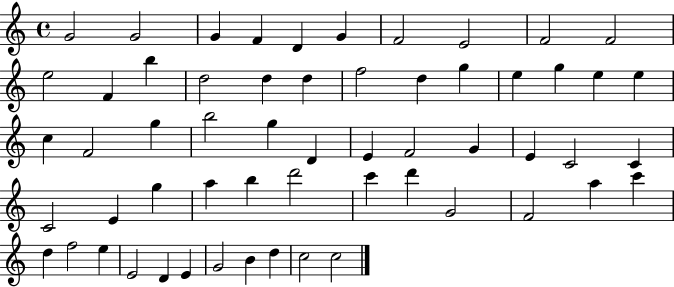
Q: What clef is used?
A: treble